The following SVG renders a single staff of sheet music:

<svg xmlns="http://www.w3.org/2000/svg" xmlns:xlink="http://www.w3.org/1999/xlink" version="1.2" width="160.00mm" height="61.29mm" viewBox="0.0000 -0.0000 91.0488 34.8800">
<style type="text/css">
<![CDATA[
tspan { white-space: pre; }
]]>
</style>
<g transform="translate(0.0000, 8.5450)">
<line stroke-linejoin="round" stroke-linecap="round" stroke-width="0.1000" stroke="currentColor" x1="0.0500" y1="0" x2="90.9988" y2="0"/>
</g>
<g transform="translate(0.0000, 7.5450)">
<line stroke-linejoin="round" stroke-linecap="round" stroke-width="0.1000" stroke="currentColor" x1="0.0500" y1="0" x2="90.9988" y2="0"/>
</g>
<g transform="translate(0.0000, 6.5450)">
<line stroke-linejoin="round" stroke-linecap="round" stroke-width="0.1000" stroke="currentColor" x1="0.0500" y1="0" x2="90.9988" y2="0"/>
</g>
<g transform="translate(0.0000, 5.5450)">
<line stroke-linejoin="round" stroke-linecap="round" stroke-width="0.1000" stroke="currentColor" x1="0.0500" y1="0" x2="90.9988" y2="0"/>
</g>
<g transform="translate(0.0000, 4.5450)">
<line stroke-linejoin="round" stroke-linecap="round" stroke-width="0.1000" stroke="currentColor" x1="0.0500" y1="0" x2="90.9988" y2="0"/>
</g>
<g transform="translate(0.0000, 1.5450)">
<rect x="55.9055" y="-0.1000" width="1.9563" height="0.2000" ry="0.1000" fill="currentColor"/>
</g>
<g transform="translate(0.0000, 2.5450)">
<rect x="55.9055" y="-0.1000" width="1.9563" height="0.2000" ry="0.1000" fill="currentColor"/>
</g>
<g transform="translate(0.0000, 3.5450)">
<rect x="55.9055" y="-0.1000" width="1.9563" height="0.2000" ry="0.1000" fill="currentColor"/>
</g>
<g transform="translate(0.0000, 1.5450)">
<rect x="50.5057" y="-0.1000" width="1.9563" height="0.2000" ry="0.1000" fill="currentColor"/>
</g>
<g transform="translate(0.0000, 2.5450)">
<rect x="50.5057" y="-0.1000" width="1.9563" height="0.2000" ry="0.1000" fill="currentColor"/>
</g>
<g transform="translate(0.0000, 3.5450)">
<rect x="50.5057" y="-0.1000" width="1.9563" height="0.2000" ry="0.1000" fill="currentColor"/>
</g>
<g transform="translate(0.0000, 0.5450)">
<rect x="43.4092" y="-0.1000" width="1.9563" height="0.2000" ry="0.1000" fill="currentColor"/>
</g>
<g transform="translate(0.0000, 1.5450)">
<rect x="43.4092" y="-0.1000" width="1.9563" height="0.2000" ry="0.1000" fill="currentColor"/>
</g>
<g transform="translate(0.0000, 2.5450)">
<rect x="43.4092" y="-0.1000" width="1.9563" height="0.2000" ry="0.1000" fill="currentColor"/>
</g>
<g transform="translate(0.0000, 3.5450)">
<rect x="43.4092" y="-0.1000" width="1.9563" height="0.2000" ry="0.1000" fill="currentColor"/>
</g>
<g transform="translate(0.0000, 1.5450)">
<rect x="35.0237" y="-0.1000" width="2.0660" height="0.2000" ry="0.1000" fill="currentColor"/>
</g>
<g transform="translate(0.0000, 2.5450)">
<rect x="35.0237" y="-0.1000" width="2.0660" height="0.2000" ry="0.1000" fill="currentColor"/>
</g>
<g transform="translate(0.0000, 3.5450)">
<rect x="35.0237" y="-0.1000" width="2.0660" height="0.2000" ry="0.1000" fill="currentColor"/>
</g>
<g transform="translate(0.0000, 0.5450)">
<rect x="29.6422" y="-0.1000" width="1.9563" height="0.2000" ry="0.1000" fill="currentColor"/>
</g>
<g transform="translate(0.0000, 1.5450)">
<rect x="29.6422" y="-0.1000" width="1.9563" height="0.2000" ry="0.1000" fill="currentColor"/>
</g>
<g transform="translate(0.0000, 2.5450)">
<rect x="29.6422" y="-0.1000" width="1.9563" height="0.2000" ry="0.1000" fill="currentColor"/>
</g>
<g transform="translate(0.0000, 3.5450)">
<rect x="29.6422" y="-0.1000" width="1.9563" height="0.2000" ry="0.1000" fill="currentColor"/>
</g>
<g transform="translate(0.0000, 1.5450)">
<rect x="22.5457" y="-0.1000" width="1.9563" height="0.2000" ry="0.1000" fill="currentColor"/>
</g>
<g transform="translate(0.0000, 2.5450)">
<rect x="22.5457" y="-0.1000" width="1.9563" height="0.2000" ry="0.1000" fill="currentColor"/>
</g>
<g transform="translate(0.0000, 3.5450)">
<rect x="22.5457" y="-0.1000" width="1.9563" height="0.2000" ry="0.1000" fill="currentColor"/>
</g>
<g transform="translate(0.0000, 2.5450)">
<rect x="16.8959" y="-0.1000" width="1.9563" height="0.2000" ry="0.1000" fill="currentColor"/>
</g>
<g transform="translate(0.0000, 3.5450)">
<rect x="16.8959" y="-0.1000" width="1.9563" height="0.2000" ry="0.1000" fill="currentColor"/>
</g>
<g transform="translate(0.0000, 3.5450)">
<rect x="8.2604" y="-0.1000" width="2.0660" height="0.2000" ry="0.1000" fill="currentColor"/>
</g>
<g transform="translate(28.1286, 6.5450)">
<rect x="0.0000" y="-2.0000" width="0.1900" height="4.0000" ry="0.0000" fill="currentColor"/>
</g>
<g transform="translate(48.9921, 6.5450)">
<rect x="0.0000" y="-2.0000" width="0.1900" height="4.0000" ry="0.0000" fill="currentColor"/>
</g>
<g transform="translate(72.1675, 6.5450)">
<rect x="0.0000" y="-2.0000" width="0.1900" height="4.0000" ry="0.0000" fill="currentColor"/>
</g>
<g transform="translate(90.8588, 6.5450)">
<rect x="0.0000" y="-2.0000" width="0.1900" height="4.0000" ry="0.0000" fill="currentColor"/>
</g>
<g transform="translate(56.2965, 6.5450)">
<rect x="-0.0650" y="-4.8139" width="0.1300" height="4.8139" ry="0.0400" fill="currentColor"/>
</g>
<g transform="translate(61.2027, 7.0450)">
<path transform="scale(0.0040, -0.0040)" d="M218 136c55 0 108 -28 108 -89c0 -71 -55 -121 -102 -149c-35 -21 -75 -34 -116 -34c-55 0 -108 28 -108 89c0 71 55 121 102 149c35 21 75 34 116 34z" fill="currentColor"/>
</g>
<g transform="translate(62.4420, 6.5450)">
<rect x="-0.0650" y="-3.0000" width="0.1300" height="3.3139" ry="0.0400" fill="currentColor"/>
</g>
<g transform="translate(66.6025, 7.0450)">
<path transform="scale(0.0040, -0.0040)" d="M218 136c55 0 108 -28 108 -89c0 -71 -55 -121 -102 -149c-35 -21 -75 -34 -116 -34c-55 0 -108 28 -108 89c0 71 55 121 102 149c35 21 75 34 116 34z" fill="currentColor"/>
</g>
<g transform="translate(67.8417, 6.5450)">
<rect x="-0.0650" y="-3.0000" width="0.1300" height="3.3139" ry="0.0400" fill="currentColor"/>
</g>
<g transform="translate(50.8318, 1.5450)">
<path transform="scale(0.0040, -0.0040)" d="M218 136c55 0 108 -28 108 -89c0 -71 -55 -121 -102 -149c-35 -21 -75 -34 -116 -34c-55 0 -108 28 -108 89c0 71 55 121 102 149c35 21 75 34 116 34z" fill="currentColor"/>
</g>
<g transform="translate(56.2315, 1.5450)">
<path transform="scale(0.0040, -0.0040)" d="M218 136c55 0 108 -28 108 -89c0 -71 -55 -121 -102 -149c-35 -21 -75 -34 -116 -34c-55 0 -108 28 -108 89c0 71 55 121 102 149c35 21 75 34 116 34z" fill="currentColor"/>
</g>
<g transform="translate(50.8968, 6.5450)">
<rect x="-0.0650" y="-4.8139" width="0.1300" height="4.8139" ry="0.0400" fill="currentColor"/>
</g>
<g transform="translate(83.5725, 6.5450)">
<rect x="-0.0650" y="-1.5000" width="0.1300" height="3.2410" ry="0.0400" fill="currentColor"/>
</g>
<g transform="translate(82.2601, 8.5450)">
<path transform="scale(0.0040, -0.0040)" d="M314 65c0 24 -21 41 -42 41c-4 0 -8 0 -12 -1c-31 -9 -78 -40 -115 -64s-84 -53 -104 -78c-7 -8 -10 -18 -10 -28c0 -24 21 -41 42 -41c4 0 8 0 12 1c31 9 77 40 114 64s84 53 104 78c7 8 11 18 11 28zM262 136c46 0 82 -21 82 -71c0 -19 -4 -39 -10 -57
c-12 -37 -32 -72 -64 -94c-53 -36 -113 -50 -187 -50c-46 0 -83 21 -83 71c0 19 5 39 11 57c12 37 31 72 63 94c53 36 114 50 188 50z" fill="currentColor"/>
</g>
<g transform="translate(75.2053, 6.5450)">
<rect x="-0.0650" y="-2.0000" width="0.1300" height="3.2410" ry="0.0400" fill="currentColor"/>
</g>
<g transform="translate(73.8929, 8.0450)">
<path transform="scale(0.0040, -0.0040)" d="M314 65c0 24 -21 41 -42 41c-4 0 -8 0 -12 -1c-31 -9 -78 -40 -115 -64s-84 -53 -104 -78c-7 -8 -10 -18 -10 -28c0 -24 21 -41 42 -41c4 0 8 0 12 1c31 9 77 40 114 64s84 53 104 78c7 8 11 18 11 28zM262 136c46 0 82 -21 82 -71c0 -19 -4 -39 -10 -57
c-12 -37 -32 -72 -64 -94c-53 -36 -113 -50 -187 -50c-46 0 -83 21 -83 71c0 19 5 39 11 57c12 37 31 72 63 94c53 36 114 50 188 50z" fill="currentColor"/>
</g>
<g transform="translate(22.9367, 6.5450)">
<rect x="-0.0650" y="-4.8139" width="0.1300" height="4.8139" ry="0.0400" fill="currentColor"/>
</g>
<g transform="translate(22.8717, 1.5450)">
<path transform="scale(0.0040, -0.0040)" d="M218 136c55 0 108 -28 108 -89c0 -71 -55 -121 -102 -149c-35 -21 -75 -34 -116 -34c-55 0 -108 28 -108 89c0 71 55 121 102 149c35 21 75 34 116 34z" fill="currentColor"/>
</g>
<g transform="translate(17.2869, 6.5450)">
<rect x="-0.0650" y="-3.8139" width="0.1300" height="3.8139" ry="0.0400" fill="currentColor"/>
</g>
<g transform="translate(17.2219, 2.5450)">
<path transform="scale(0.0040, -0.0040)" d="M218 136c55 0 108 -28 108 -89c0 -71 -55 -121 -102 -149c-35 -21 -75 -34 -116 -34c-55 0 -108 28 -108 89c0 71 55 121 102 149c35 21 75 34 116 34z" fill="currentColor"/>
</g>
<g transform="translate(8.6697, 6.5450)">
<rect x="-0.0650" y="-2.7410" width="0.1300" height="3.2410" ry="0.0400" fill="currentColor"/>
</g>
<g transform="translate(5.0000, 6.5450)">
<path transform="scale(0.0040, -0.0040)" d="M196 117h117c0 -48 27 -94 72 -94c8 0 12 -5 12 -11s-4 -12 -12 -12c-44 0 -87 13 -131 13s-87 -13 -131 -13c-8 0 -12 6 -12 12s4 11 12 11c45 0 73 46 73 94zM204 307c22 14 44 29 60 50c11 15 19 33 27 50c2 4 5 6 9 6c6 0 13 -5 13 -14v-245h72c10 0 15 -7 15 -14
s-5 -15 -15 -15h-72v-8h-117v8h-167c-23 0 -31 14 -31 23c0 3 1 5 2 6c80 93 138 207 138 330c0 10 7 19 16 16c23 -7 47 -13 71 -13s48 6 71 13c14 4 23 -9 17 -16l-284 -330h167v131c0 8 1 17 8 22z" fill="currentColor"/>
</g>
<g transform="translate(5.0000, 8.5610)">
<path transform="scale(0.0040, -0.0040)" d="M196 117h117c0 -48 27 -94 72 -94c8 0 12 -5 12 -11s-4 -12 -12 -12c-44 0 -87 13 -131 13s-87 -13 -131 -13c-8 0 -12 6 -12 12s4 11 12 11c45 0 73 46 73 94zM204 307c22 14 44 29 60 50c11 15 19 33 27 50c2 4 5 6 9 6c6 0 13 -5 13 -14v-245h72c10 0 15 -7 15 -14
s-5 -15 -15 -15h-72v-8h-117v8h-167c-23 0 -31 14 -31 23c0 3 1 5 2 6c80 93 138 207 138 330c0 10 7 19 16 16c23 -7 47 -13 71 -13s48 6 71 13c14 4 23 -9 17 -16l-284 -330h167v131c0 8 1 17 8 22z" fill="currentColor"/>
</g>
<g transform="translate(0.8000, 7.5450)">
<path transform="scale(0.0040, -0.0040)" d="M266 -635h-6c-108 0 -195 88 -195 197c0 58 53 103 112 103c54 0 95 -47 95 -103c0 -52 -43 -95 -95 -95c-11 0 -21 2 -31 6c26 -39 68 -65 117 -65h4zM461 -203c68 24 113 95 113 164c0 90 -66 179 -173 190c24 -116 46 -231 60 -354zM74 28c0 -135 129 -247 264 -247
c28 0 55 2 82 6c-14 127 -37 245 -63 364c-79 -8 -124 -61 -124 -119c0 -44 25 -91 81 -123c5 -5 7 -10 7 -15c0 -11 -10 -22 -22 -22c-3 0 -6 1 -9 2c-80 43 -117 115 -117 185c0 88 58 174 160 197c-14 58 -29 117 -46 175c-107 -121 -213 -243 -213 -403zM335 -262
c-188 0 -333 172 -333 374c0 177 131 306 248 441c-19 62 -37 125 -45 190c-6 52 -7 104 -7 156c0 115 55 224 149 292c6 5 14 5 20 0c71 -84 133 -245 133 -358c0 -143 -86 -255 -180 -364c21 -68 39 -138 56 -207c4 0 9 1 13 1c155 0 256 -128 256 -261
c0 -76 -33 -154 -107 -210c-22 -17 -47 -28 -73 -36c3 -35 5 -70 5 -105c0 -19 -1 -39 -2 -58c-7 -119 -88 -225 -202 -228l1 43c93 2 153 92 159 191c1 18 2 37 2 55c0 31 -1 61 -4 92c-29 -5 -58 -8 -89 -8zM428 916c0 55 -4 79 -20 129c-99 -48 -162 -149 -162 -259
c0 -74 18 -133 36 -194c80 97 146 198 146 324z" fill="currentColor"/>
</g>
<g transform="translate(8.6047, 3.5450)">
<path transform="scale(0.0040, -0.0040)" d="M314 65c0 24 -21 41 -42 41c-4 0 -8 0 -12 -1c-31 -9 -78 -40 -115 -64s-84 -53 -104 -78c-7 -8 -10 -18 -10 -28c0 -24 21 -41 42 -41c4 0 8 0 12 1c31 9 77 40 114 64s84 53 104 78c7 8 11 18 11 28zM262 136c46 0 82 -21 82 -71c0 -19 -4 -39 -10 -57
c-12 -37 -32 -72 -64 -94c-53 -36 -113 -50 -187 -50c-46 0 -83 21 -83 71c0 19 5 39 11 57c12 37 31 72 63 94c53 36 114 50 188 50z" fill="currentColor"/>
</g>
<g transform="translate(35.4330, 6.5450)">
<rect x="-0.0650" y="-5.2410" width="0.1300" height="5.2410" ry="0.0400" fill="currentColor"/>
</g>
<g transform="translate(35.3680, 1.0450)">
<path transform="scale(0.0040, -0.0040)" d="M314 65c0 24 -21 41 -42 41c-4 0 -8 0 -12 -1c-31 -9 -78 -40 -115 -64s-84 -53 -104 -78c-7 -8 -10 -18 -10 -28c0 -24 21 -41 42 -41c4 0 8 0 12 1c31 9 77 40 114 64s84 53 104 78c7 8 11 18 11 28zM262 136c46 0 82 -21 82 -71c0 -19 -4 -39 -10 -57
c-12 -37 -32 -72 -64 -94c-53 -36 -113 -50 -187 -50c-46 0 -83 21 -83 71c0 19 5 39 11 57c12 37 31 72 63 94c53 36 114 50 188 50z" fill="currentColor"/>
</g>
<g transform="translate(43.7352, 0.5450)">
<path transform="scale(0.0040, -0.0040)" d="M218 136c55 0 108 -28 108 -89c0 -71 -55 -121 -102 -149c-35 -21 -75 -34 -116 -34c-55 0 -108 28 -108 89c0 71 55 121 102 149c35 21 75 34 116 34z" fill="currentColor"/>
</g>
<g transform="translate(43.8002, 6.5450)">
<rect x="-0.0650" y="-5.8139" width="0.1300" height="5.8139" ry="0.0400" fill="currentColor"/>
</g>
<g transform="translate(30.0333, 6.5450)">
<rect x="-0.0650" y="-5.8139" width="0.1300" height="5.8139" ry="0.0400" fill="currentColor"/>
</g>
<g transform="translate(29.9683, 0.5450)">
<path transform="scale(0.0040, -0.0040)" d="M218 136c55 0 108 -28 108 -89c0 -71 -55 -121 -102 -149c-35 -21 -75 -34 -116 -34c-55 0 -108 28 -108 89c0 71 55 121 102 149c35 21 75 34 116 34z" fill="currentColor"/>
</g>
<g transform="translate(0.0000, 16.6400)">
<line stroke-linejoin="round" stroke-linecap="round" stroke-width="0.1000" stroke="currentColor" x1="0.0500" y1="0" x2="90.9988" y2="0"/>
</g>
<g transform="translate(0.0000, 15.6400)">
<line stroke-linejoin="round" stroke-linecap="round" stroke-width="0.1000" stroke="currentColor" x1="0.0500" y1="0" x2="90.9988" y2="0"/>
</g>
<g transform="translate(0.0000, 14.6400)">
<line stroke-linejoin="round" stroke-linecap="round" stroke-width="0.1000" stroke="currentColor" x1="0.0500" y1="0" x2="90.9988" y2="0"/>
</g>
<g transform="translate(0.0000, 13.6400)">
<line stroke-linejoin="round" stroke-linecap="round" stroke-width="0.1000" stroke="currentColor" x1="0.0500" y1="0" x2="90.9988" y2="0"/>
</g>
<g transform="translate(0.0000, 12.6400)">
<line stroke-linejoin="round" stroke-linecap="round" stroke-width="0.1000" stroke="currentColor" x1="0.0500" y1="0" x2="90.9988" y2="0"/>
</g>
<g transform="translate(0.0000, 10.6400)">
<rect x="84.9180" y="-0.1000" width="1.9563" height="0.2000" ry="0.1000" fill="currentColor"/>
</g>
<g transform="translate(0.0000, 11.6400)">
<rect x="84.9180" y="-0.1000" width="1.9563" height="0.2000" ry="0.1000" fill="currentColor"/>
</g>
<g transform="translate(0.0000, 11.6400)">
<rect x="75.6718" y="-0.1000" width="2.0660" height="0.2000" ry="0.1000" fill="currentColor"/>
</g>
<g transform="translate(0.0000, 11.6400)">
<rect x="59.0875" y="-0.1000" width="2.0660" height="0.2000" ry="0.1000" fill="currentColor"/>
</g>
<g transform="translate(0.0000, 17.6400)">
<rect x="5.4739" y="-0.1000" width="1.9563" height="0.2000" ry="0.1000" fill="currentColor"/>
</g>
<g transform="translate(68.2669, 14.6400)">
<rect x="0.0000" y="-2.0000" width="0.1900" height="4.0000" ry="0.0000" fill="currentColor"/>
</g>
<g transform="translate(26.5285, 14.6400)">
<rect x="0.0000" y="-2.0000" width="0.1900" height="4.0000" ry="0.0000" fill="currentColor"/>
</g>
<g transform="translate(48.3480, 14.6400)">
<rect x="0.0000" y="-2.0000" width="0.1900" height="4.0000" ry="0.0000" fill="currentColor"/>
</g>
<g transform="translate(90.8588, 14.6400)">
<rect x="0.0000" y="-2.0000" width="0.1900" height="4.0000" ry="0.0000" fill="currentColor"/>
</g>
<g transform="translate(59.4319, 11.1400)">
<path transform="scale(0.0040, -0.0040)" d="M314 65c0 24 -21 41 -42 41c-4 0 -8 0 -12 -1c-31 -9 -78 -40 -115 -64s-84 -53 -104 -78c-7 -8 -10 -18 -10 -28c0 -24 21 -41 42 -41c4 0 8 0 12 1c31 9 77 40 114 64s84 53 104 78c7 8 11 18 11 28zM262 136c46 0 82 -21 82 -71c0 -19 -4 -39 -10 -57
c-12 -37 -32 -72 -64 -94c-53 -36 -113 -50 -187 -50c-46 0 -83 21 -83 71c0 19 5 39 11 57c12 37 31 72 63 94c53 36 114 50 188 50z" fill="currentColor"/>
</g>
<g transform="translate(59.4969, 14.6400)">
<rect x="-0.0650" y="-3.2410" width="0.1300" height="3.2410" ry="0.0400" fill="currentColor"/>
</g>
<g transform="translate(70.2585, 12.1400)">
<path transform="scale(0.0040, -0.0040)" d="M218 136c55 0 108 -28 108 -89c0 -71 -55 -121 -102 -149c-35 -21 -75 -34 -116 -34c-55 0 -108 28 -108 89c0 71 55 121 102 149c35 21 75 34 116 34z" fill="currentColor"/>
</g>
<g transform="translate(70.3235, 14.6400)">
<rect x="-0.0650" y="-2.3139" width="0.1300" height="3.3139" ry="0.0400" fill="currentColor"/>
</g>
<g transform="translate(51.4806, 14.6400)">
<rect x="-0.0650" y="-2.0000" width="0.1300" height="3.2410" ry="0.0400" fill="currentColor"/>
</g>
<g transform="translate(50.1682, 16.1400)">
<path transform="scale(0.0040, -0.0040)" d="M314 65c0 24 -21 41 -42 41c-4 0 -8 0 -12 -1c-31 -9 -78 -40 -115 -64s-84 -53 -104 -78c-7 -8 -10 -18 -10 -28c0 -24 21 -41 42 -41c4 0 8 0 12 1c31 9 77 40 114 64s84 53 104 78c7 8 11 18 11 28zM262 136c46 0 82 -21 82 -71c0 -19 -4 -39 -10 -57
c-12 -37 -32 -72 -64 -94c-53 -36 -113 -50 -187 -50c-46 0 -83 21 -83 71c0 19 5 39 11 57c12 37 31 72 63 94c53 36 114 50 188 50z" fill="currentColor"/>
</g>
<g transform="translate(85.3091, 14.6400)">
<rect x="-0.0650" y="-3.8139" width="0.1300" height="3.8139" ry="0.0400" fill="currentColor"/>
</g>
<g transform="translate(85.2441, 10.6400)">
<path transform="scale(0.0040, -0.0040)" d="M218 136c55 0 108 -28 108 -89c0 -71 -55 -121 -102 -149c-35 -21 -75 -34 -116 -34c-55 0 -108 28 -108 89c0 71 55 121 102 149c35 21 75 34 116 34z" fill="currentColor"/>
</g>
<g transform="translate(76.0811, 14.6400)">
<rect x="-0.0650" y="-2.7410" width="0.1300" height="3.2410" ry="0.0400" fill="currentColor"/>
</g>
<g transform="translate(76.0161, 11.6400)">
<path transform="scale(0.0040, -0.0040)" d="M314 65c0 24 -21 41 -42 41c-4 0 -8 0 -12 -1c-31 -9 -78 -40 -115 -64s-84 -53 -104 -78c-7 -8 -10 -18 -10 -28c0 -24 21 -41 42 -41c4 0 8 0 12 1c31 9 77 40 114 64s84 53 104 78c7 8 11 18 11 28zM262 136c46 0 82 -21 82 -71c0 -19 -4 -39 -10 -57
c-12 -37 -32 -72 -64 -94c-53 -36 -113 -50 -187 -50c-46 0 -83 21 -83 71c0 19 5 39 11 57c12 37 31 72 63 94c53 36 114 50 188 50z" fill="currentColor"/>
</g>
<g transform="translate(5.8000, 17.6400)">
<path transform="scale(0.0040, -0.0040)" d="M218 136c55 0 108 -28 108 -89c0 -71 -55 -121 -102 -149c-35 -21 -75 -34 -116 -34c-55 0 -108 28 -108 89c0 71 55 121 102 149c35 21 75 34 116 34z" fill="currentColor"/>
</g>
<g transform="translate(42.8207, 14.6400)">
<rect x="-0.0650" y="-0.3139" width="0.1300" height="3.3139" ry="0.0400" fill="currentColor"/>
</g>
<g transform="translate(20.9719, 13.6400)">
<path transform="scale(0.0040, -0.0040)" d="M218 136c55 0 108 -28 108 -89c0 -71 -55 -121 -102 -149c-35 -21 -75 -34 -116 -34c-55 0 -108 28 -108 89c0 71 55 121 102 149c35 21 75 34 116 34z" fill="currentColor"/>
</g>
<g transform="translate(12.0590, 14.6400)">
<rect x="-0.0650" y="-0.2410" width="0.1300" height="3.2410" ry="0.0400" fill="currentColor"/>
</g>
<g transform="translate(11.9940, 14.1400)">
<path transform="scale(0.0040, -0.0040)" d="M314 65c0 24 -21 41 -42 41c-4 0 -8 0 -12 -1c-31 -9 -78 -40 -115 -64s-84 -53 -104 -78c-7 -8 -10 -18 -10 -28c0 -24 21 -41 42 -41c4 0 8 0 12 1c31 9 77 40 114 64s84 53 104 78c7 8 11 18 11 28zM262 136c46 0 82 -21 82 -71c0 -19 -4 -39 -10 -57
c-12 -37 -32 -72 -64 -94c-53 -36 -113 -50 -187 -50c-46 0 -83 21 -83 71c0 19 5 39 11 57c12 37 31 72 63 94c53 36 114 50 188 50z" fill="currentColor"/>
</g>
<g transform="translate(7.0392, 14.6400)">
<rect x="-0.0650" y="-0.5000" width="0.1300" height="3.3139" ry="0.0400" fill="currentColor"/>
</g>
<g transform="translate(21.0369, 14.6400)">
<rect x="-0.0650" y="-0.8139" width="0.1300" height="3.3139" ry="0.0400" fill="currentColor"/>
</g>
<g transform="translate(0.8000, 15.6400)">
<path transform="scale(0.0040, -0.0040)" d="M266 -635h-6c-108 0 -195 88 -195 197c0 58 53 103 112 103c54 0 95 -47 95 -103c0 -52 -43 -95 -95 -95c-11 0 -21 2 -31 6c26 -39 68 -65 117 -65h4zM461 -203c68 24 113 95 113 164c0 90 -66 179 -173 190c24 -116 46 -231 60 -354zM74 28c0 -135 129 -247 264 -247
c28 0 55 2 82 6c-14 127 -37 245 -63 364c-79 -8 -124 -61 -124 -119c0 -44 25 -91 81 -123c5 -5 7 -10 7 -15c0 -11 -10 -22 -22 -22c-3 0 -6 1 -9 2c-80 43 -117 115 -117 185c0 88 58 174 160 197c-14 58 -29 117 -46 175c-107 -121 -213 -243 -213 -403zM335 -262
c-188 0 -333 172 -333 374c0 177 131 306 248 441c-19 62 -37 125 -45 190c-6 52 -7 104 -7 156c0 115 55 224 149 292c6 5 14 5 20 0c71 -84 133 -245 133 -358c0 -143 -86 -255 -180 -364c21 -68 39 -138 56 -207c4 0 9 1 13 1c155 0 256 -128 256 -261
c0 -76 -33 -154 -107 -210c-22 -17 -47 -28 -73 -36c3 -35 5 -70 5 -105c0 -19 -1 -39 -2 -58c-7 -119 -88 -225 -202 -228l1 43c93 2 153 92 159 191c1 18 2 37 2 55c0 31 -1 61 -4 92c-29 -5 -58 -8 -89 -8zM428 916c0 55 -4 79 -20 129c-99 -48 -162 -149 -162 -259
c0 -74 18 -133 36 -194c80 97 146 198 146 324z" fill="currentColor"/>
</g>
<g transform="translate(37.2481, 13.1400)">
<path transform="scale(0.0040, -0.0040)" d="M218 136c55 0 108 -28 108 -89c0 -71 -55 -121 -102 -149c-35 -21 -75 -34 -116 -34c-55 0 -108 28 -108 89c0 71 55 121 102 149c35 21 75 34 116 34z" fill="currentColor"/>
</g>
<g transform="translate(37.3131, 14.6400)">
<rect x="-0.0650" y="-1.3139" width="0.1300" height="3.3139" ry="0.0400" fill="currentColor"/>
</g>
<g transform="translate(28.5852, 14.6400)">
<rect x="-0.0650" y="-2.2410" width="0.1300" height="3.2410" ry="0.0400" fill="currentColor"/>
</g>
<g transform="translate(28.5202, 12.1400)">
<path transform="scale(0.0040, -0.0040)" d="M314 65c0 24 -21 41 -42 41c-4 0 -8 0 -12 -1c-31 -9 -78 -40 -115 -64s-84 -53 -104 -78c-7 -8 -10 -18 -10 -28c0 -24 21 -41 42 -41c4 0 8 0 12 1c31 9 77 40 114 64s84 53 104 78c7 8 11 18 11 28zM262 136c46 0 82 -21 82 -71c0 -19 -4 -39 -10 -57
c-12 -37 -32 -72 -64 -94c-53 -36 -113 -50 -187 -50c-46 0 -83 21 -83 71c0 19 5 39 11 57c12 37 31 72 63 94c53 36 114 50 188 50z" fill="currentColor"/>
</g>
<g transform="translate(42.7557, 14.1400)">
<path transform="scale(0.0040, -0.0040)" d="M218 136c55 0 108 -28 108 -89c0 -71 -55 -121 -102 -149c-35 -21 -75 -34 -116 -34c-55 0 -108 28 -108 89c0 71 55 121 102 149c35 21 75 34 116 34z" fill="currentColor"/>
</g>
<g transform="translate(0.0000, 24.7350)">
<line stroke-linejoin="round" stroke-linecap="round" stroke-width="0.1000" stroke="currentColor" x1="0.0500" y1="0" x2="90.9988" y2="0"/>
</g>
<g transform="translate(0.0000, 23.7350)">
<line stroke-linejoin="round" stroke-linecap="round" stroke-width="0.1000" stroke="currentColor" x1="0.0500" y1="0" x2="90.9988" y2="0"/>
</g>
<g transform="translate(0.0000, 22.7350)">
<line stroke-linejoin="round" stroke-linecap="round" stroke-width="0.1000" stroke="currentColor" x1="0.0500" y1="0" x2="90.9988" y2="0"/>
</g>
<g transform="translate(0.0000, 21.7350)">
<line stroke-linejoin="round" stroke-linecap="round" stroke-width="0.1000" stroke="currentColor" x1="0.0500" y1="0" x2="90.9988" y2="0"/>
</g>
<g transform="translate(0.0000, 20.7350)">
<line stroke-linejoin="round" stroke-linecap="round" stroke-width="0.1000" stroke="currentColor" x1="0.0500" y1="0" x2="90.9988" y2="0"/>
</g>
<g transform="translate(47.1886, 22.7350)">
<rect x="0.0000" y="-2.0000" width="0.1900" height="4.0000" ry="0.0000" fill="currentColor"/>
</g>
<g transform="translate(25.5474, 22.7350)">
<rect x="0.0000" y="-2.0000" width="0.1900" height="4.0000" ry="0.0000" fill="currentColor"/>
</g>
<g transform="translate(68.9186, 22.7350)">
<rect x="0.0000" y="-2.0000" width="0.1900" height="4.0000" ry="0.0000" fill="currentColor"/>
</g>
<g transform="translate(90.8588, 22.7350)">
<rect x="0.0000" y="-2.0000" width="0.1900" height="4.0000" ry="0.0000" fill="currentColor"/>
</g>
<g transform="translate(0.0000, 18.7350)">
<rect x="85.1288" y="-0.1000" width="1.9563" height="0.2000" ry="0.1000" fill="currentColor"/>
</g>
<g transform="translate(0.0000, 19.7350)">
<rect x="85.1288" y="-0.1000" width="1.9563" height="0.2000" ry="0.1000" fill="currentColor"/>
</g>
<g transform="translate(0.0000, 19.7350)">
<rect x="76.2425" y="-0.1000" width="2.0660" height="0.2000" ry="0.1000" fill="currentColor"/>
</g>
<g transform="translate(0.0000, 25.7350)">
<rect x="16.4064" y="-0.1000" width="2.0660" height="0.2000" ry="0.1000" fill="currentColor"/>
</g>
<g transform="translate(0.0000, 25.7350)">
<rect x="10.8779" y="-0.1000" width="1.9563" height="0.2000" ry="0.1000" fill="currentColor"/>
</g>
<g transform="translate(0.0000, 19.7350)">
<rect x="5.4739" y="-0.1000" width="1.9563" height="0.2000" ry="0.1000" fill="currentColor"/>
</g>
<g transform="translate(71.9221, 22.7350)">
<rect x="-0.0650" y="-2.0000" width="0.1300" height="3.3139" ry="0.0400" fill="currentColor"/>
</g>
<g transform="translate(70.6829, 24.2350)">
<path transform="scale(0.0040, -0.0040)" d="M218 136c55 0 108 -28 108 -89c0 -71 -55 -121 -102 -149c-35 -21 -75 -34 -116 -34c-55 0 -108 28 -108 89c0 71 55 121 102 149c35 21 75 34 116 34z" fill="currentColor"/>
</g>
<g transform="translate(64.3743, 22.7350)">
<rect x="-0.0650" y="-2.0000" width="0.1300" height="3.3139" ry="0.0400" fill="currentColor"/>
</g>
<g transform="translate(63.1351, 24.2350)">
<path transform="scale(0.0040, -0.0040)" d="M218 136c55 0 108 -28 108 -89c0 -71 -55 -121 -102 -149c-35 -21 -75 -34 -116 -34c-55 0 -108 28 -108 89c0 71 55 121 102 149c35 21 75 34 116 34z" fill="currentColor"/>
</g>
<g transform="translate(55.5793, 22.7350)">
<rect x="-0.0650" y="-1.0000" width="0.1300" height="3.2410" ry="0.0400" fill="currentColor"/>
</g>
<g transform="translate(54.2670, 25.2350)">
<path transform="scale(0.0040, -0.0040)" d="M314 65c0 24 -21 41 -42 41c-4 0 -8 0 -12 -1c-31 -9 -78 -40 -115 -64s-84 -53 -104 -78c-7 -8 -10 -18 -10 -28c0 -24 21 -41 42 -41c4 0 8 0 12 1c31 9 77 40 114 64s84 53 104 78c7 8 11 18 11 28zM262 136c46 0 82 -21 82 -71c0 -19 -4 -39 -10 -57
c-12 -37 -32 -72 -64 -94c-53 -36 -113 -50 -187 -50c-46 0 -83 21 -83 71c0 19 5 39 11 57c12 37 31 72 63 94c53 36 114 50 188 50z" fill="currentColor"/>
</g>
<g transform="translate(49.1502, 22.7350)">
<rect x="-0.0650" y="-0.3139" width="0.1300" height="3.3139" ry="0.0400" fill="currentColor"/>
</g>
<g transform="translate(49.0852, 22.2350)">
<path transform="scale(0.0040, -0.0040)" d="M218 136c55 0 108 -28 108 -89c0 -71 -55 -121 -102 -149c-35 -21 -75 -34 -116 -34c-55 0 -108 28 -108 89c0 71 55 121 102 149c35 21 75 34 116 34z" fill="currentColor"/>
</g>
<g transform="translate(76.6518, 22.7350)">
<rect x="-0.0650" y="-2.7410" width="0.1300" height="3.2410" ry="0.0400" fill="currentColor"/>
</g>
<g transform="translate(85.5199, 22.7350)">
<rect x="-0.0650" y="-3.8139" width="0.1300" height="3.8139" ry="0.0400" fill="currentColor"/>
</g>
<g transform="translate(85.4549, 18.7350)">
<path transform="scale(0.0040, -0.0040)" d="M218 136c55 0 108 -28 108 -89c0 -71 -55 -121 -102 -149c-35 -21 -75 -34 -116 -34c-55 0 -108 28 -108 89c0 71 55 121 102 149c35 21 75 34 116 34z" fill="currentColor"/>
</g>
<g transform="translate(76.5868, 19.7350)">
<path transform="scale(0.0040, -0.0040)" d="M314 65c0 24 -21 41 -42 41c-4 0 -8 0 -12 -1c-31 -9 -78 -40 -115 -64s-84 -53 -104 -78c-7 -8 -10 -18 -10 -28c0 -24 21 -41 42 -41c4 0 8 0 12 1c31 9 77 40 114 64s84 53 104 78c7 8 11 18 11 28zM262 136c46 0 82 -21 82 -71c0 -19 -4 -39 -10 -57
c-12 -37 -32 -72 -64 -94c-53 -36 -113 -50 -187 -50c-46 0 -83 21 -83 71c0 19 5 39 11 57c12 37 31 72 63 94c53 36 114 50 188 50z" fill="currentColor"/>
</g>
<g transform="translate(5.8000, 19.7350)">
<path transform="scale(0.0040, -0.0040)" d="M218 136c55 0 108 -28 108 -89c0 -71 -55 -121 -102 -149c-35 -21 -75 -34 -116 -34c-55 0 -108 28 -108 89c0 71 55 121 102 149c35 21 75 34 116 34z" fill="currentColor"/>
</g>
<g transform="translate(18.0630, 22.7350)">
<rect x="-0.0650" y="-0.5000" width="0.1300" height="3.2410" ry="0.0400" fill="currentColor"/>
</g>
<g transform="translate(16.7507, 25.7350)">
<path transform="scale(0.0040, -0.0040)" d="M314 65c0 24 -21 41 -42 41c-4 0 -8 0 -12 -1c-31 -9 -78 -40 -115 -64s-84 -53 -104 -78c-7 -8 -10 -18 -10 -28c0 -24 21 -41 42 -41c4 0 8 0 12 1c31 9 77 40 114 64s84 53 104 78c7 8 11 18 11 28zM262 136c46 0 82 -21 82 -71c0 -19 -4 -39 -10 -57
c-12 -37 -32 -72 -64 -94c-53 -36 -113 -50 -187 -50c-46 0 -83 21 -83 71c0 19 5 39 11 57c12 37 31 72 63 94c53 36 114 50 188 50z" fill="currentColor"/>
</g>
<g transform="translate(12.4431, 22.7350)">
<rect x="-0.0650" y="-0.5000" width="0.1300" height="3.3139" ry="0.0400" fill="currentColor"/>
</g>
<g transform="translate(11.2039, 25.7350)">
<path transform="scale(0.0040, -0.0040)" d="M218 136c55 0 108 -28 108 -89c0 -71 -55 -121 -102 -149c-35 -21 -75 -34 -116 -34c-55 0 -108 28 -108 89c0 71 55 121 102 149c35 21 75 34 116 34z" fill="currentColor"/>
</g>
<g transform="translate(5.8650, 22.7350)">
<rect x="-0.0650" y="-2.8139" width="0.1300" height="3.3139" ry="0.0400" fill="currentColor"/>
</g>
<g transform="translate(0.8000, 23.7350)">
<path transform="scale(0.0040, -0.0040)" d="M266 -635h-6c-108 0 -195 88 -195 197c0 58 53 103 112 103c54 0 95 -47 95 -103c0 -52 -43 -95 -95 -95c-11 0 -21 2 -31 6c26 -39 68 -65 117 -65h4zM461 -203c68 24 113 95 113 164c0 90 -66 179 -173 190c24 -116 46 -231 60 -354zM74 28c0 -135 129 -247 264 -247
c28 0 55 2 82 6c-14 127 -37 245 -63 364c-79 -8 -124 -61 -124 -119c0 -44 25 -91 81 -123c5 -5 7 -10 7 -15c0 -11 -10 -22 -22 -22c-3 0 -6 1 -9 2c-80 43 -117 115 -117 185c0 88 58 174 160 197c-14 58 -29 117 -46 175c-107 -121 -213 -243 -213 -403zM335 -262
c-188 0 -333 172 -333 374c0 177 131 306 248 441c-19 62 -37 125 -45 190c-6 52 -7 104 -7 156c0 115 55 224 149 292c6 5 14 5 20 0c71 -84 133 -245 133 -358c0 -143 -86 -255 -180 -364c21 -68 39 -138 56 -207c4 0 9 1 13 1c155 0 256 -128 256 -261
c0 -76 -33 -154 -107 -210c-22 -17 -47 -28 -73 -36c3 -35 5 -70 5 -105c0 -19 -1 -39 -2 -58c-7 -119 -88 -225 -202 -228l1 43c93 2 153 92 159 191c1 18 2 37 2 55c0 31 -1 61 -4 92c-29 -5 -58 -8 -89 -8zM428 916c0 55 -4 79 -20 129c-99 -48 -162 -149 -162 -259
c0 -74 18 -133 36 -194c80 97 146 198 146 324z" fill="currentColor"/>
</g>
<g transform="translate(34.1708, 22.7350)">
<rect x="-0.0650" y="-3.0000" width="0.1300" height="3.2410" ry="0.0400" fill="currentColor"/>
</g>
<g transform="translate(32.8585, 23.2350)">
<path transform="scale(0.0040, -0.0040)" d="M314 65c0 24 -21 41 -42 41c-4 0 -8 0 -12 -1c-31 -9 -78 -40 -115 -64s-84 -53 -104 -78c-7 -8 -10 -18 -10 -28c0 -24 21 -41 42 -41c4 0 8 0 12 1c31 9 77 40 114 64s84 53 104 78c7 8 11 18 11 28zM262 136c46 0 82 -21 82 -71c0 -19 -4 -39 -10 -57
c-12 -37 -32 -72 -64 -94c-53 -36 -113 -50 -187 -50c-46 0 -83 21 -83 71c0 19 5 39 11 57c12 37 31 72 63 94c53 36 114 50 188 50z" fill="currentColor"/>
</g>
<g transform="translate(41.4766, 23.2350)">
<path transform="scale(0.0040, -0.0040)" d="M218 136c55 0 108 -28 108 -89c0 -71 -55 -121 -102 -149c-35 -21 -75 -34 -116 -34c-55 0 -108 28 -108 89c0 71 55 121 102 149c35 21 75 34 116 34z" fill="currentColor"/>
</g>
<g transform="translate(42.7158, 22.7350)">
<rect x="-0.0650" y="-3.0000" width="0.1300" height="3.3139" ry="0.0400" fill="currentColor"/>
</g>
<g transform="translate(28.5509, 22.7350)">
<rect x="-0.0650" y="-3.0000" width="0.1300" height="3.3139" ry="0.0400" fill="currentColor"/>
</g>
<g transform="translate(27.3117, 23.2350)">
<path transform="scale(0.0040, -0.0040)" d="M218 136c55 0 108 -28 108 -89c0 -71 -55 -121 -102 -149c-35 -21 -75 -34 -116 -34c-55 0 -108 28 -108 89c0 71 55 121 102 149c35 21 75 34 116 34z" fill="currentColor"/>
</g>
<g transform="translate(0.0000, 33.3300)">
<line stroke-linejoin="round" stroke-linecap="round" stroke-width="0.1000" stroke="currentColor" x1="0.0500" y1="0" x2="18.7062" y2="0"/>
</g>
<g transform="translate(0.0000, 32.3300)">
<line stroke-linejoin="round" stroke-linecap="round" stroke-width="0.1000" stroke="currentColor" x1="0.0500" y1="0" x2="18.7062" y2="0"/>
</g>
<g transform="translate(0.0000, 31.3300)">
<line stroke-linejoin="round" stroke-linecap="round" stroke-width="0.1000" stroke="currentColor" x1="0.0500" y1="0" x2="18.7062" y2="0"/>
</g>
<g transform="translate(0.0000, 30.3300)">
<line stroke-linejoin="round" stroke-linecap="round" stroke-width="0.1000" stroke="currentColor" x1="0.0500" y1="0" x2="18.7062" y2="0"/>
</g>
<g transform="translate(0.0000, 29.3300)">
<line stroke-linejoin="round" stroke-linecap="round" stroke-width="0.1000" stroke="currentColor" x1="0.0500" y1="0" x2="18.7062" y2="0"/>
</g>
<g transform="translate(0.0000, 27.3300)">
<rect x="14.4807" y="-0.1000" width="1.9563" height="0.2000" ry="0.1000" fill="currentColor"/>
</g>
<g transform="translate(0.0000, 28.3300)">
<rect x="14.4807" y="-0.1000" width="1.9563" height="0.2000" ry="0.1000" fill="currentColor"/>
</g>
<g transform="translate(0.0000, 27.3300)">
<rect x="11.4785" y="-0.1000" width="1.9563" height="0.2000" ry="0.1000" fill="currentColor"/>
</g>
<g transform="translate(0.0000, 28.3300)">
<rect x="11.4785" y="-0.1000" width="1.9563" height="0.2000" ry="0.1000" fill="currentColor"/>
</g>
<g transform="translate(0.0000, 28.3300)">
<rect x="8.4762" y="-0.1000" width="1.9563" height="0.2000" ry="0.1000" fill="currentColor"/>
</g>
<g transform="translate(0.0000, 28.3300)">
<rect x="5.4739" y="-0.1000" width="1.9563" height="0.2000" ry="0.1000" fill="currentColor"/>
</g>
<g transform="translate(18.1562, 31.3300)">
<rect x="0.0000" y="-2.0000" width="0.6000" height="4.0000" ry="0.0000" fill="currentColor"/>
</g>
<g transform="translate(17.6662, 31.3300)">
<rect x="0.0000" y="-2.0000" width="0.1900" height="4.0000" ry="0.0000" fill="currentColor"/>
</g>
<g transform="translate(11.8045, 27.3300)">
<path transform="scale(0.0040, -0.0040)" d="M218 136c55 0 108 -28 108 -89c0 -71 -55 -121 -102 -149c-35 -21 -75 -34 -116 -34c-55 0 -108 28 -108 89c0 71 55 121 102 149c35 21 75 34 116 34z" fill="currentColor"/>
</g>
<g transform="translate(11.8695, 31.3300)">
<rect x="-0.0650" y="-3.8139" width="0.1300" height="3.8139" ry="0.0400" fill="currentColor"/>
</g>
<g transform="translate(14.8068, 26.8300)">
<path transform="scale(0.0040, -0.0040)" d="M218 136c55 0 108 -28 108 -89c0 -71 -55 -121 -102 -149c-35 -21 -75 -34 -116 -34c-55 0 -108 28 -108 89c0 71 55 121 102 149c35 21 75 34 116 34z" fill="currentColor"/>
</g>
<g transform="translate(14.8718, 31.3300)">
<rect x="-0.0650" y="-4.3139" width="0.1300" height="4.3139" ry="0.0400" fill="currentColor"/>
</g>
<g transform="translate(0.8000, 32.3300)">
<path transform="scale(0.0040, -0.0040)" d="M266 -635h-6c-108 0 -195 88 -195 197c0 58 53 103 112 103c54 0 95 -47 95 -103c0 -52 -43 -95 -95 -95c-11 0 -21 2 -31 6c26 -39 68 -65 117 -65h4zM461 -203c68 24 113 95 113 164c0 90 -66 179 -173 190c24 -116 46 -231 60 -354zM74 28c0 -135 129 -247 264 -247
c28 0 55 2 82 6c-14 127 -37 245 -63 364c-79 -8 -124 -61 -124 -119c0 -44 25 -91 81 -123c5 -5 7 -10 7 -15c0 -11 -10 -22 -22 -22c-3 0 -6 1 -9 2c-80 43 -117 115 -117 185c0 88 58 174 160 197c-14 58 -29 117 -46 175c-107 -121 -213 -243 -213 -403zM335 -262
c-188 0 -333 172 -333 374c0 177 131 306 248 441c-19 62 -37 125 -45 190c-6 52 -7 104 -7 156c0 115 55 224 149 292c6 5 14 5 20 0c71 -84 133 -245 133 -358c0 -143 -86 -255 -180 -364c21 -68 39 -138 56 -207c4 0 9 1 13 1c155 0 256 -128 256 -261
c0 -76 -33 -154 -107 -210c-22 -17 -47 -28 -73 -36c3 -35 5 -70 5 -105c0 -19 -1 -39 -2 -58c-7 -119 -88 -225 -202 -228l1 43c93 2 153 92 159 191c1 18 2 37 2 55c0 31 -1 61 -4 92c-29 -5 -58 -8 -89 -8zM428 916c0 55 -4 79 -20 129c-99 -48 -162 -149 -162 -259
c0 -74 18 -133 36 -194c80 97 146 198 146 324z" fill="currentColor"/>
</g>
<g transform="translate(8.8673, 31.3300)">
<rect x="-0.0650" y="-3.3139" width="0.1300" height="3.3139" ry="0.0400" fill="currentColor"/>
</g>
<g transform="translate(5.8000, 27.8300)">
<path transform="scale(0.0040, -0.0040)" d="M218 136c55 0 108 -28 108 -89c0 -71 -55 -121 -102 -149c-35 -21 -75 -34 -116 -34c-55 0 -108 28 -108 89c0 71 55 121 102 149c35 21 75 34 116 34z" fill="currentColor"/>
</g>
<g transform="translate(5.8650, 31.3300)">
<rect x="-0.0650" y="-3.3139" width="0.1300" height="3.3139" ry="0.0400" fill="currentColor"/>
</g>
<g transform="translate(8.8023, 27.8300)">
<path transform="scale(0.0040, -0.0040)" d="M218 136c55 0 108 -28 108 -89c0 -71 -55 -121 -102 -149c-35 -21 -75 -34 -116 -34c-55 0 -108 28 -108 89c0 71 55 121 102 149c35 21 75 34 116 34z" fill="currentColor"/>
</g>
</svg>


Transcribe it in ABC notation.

X:1
T:
M:4/4
L:1/8
K:C
a4 c'2 e'2 | g'2 f'4 g'2 | e'2 e'2 A2 A2 | F4 E4 |
C2 c4 d2 | g4 e2 c2 | F4 b4 | g2 a4 c'2 |
a2 C2 C4 | A2 A4 A2 | c2 D4 F2 | F2 a4 c'2 |
b2 b2 c'2 d'2 |]